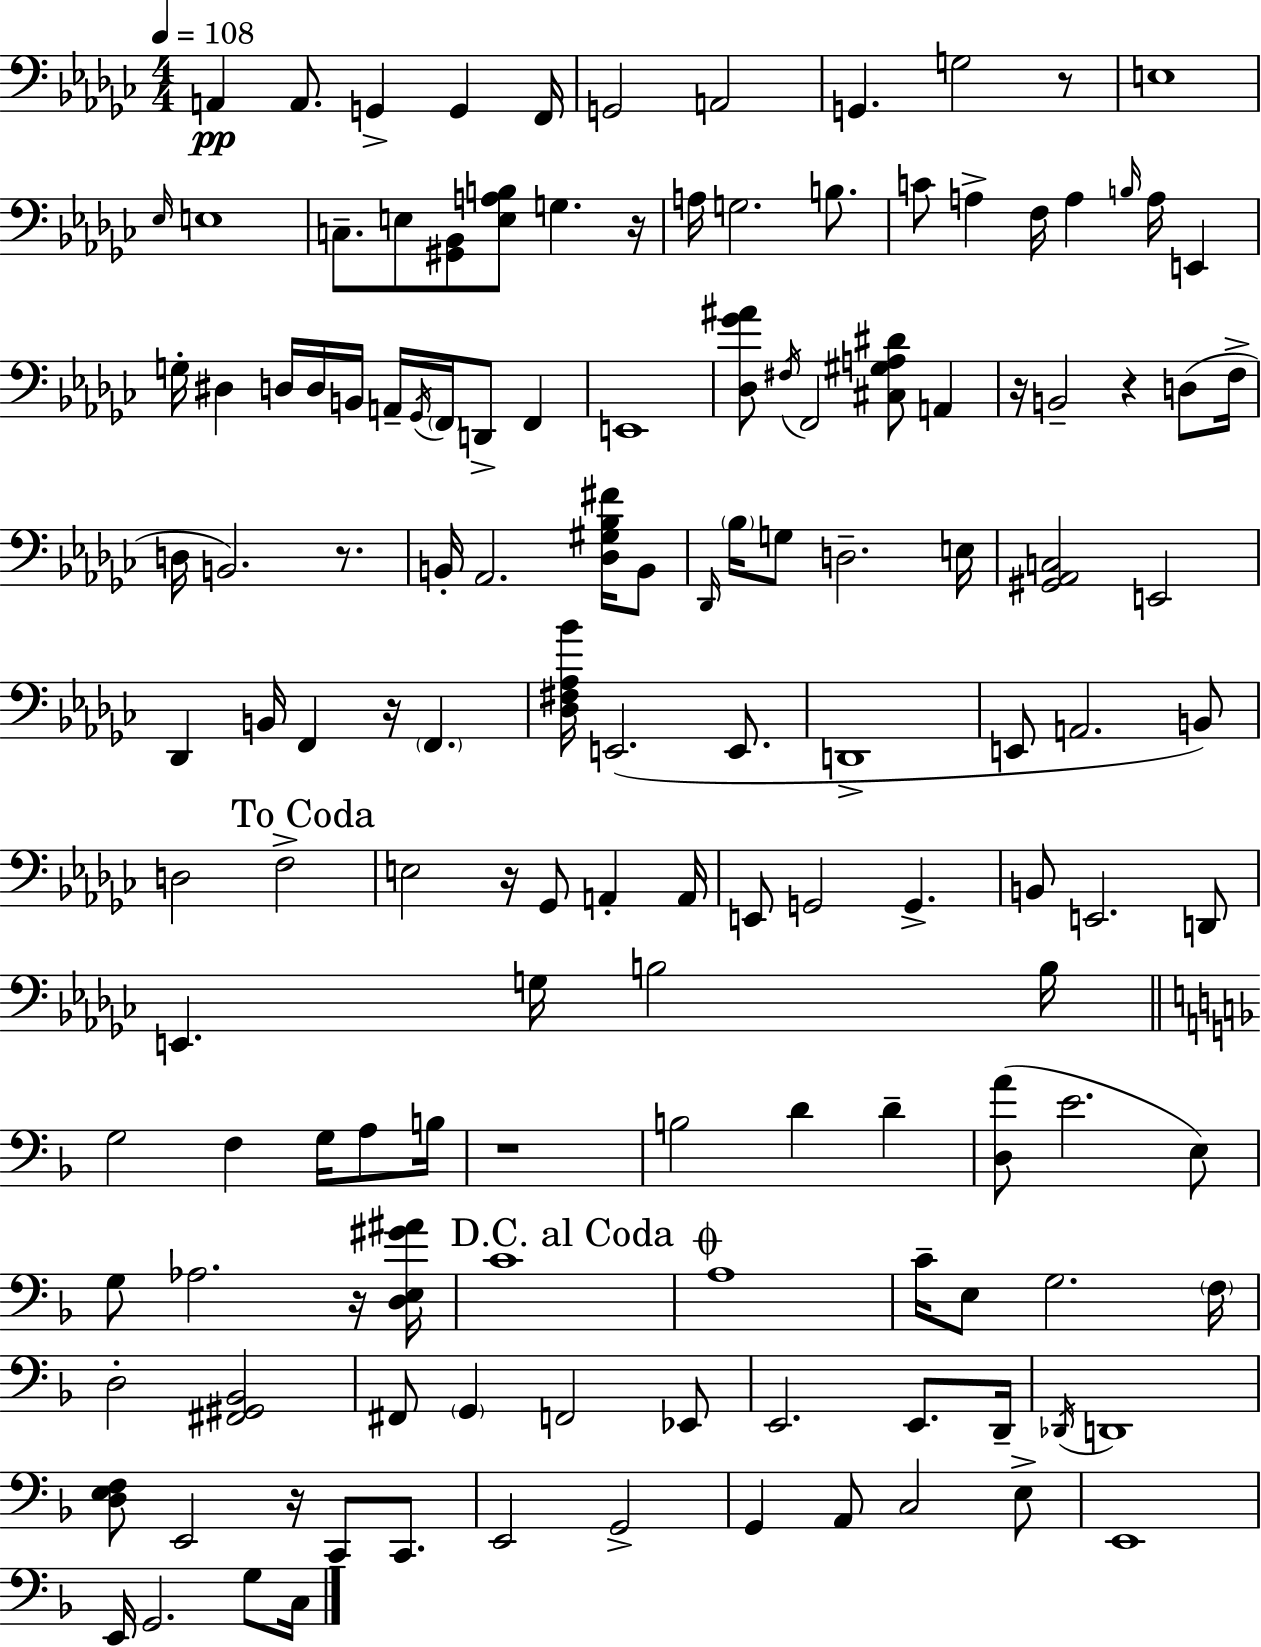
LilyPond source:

{
  \clef bass
  \numericTimeSignature
  \time 4/4
  \key ees \minor
  \tempo 4 = 108
  a,4\pp a,8. g,4-> g,4 f,16 | g,2 a,2 | g,4. g2 r8 | e1 | \break \grace { ees16 } e1 | c8.-- e8 <gis, bes,>8 <e a b>8 g4. r16 | a16 g2. b8. | c'8 a4-> f16 a4 \grace { b16 } a16 e,4 | \break g16-. dis4 d16 d16 b,16 a,16-- \acciaccatura { ges,16 } \parenthesize f,16 d,8-> f,4 | e,1 | <des ges' ais'>8 \acciaccatura { fis16 } f,2 <cis gis a dis'>8 a,4 | r16 b,2-- r4 d8( f16-> | \break d16 b,2.) r8. | b,16-. aes,2. <des gis bes fis'>16 b,8 | \grace { des,16 } \parenthesize bes16 g8 d2.-- e16 | <gis, aes, c>2 e,2 | \break des,4 b,16 f,4 r16 \parenthesize f,4. | <des fis aes bes'>16 e,2.( e,8. | d,1-> | e,8 a,2. b,8) | \break d2 f2-> | \once \override Score.RehearsalMark.break-visibility = #begin-of-line-invisible \once \override Score.RehearsalMark.self-alignment-X = #RIGHT \mark "To Coda" e2 r16 ges,8 a,4-. a,16 | e,8 g,2 g,4.-> | b,8 e,2. d,8 | \break e,4. g16 b2 b16 | \bar "||" \break \key d \minor g2 f4 g16 a8 b16 | r1 | b2 d'4 d'4-- | <d a'>8( e'2. e8) | \break g8 aes2. r16 <d e gis' ais'>16 | c'1 | \once \override Score.RehearsalMark.break-visibility = #begin-of-line-invisible \once \override Score.RehearsalMark.self-alignment-X = #RIGHT \mark "D.C. al Coda" <>^\markup { \musicglyph "scripts.coda" } a1 | c'16-- e8 g2. \parenthesize f16 | \break d2-. <fis, gis, bes,>2 | fis,8 \parenthesize g,4 f,2 ees,8 | e,2. e,8. d,16-- | \acciaccatura { des,16 } d,1 | \break <d e f>8 e,2 r16 c,8-- c,8. | e,2 g,2-> | g,4 a,8 c2 e8-> | e,1 | \break e,16 g,2. g8 c16 | \bar "|."
}